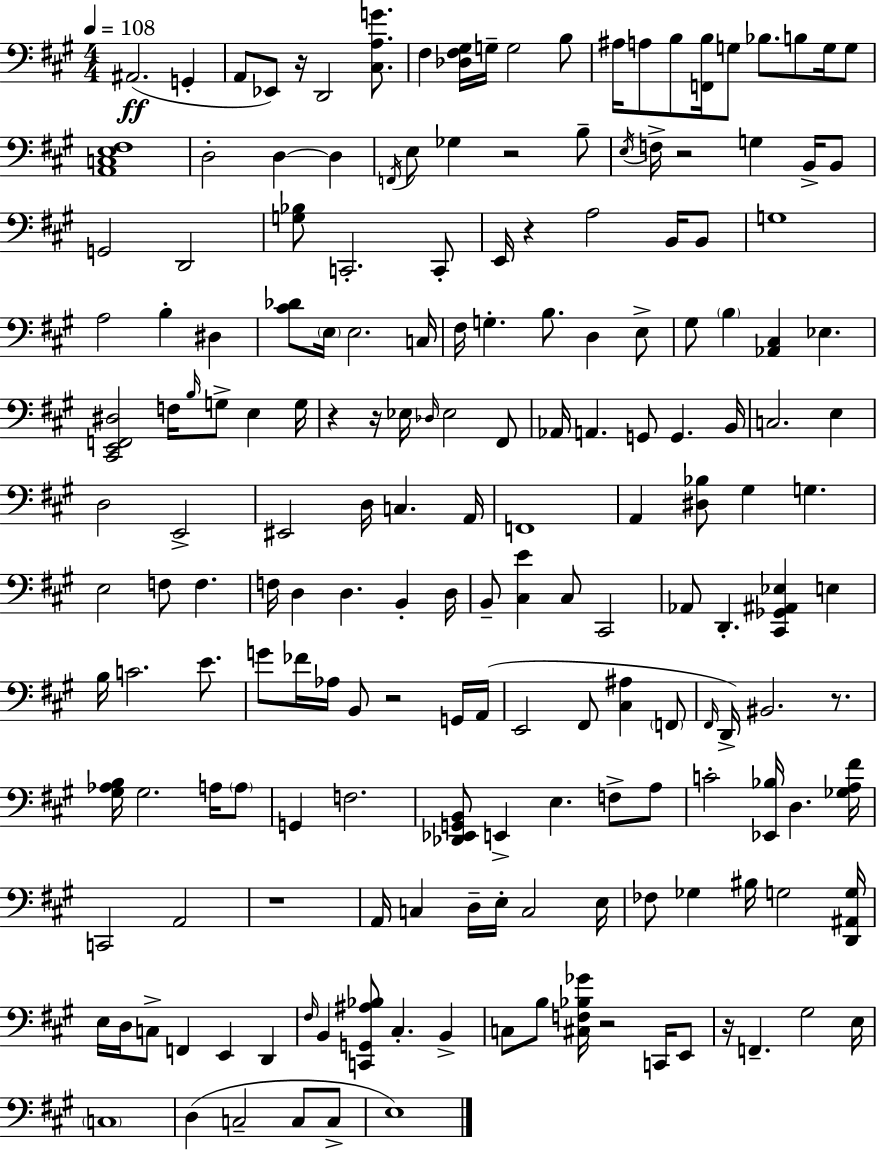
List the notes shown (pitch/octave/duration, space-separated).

A#2/h. G2/q A2/e Eb2/e R/s D2/h [C#3,A3,G4]/e. F#3/q [Db3,F#3,G#3]/s G3/s G3/h B3/e A#3/s A3/e B3/e [F2,B3]/s G3/e Bb3/e. B3/e G3/s G3/e [A2,C3,E3,F#3]/w D3/h D3/q D3/q {F2/s} E3/e Gb3/q R/h B3/e {E3/s} F3/s R/h G3/q B2/s B2/e G2/h D2/h [G3,Bb3]/e C2/h. C2/e E2/s R/q A3/h B2/s B2/e G3/w A3/h B3/q D#3/q [C#4,Db4]/e E3/s E3/h. C3/s F#3/s G3/q. B3/e. D3/q E3/e G#3/e B3/q [Ab2,C#3]/q Eb3/q. [C#2,E2,F2,D#3]/h F3/s {B3/s} G3/e E3/q G3/s R/q R/s Eb3/s {Db3/s} Eb3/h F#2/e Ab2/s A2/q. G2/e G2/q. B2/s C3/h. E3/q D3/h E2/h E#2/h D3/s C3/q. A2/s F2/w A2/q [D#3,Bb3]/e G#3/q G3/q. E3/h F3/e F3/q. F3/s D3/q D3/q. B2/q D3/s B2/e [C#3,E4]/q C#3/e C#2/h Ab2/e D2/q. [C#2,Gb2,A#2,Eb3]/q E3/q B3/s C4/h. E4/e. G4/e Fb4/s Ab3/s B2/e R/h G2/s A2/s E2/h F#2/e [C#3,A#3]/q F2/e {F#2/s} D2/s B#2/h. R/e. [G#3,Ab3,B3]/s G#3/h. A3/s A3/e G2/q F3/h. [Db2,Eb2,G2,B2]/e E2/q E3/q. F3/e A3/e C4/h [Eb2,Bb3]/s D3/q. [Gb3,A3,F#4]/s C2/h A2/h R/w A2/s C3/q D3/s E3/s C3/h E3/s Fb3/e Gb3/q B#3/s G3/h [D2,A#2,G3]/s E3/s D3/s C3/e F2/q E2/q D2/q {F#3/s} B2/q [C2,G2,A#3,Bb3]/e C#3/q. B2/q C3/e B3/e [C#3,F3,Bb3,Gb4]/s R/h C2/s E2/e R/s F2/q. G#3/h E3/s C3/w D3/q C3/h C3/e C3/e E3/w